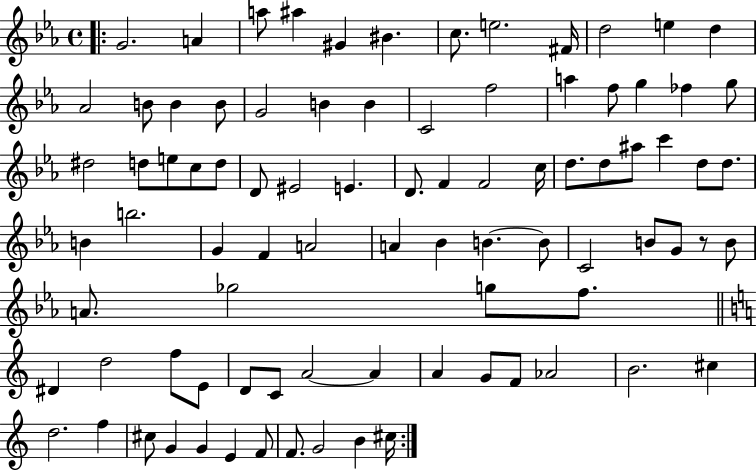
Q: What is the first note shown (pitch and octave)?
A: G4